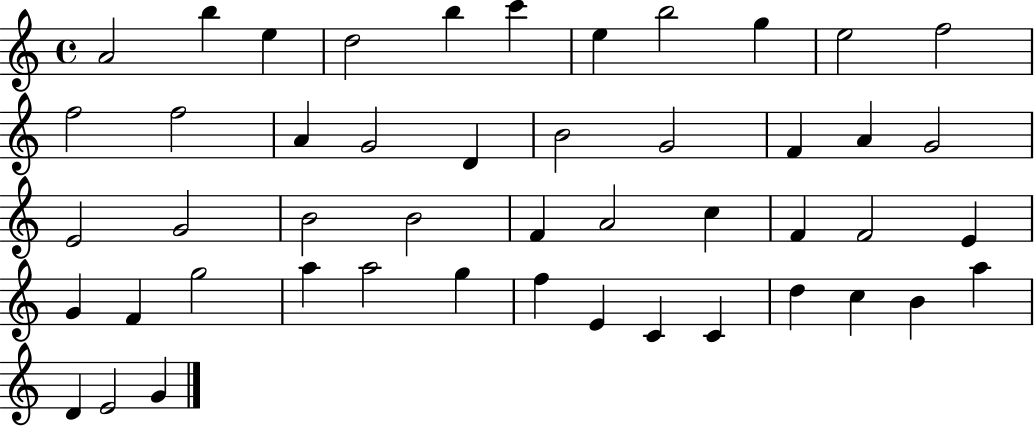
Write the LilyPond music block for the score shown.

{
  \clef treble
  \time 4/4
  \defaultTimeSignature
  \key c \major
  a'2 b''4 e''4 | d''2 b''4 c'''4 | e''4 b''2 g''4 | e''2 f''2 | \break f''2 f''2 | a'4 g'2 d'4 | b'2 g'2 | f'4 a'4 g'2 | \break e'2 g'2 | b'2 b'2 | f'4 a'2 c''4 | f'4 f'2 e'4 | \break g'4 f'4 g''2 | a''4 a''2 g''4 | f''4 e'4 c'4 c'4 | d''4 c''4 b'4 a''4 | \break d'4 e'2 g'4 | \bar "|."
}